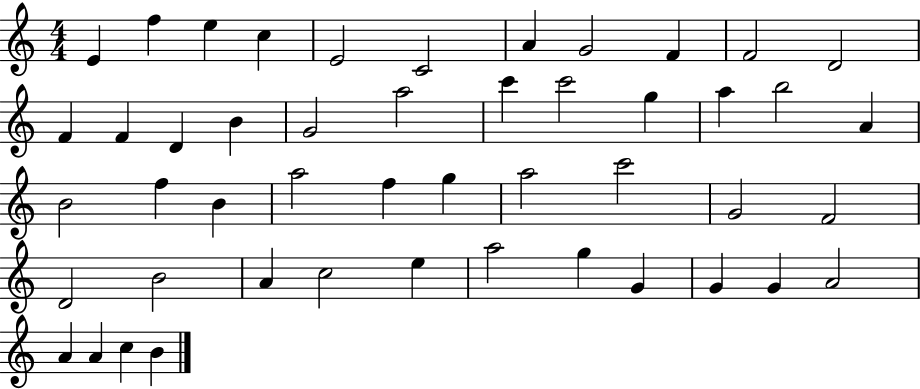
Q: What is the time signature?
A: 4/4